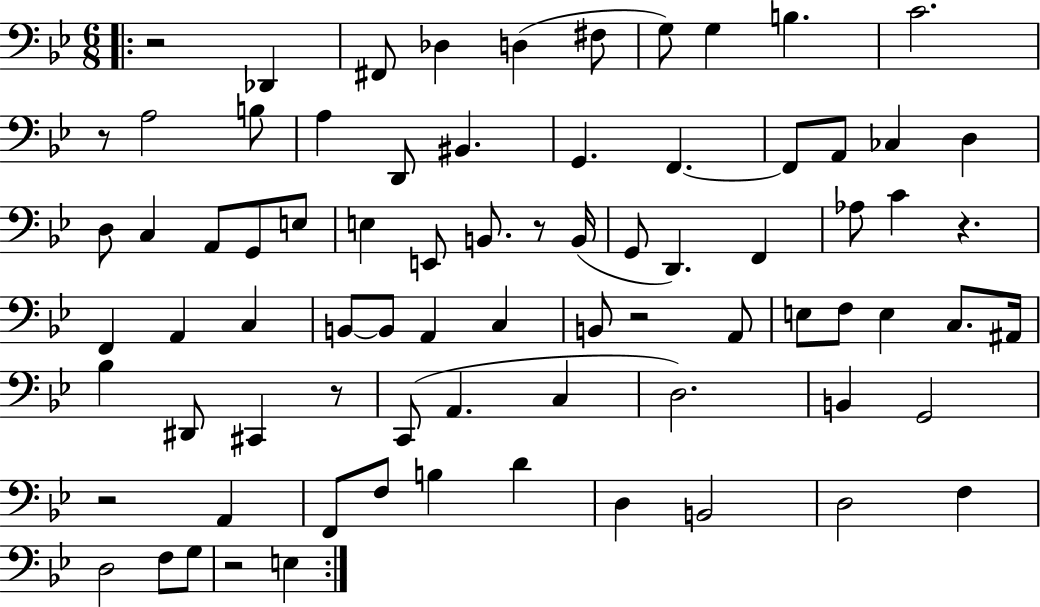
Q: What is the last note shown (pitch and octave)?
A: E3